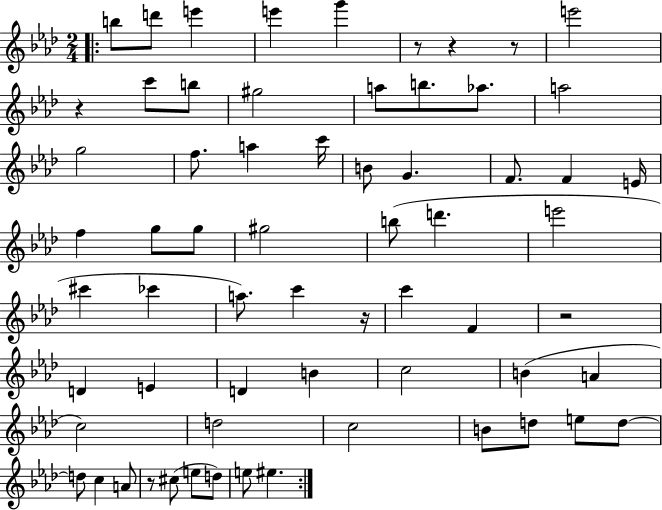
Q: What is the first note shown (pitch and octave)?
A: B5